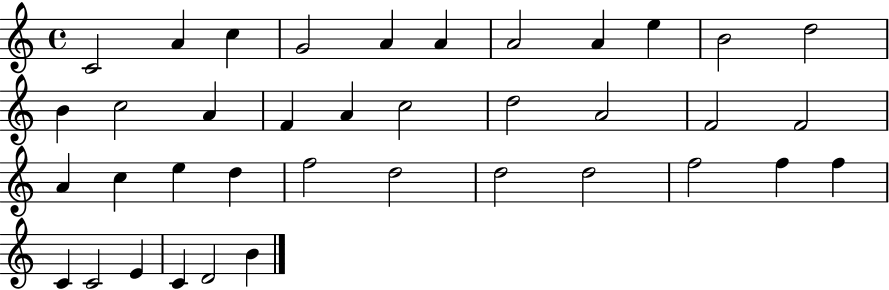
X:1
T:
M:C
L:1/8
K:C
C4 A2 c2 | G4 A2 A2 | A4 A2 e2 | B4 d4 |
B2 c4 A2 | F2 A2 c4 | d4 A4 | F4 F4 |
A2 c2 e2 d2 | f4 d4 | d4 d4 | f4 f2 f2 |
C2 C4 E2 | C2 D4 B2 |]